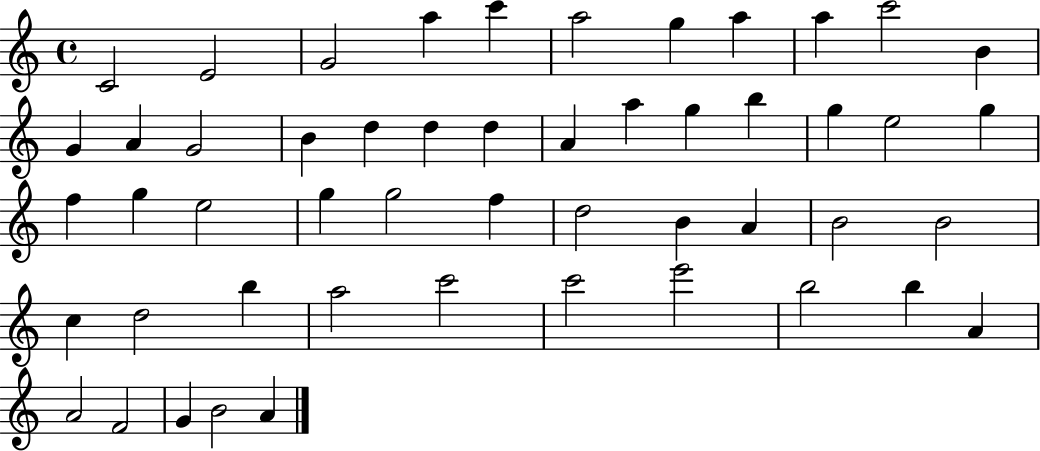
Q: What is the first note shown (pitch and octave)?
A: C4